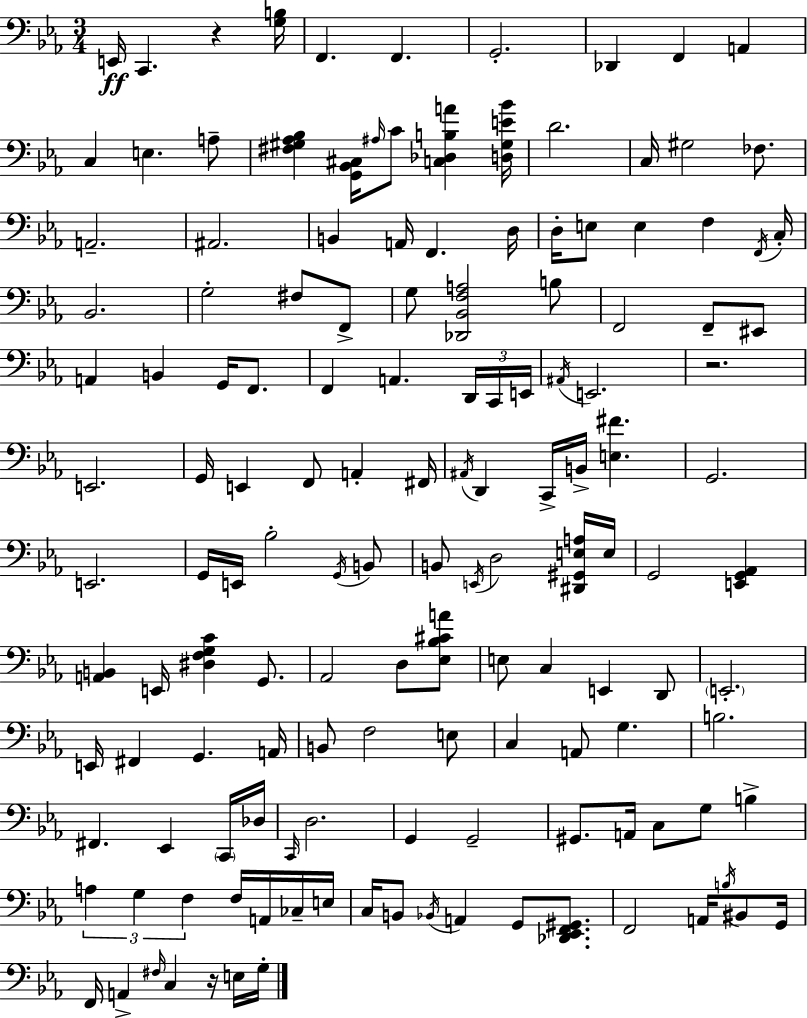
E2/s C2/q. R/q [G3,B3]/s F2/q. F2/q. G2/h. Db2/q F2/q A2/q C3/q E3/q. A3/e [F#3,G#3,Ab3,Bb3]/q [G2,Bb2,C#3]/s {A#3/s} C4/e [C3,Db3,B3,A4]/q [D3,G#3,E4,Bb4]/s D4/h. C3/s G#3/h Fb3/e. A2/h. A#2/h. B2/q A2/s F2/q. D3/s D3/s E3/e E3/q F3/q {F2/s} C3/s Bb2/h. G3/h F#3/e F2/e G3/e [Db2,Bb2,F3,A3]/h B3/e F2/h F2/e E#2/e A2/q B2/q G2/s F2/e. F2/q A2/q. 3(D2/s C2/s E2/s) {A#2/s} E2/h. R/h. E2/h. G2/s E2/q F2/e A2/q F#2/s {A#2/s} D2/q C2/s B2/s [E3,F#4]/q. G2/h. E2/h. G2/s E2/s Bb3/h {G2/s} B2/e B2/e {E2/s} D3/h [D#2,G#2,E3,A3]/s E3/s G2/h [E2,G2,Ab2]/q [A2,B2]/q E2/s [D#3,F3,G3,C4]/q G2/e. Ab2/h D3/e [Eb3,Bb3,C#4,A4]/e E3/e C3/q E2/q D2/e E2/h. E2/s F#2/q G2/q. A2/s B2/e F3/h E3/e C3/q A2/e G3/q. B3/h. F#2/q. Eb2/q C2/s Db3/s {C2/s} D3/h. G2/q G2/h G#2/e. A2/s C3/e G3/e B3/q 3(A3/q G3/q F3/q) F3/s A2/s Cb3/s E3/s C3/s B2/e {Bb2/s} A2/q G2/e [Db2,Eb2,F2,G#2]/e. F2/h A2/s {B3/s} B#2/e G2/s F2/s A2/q {F#3/s} C3/q R/s E3/s G3/s